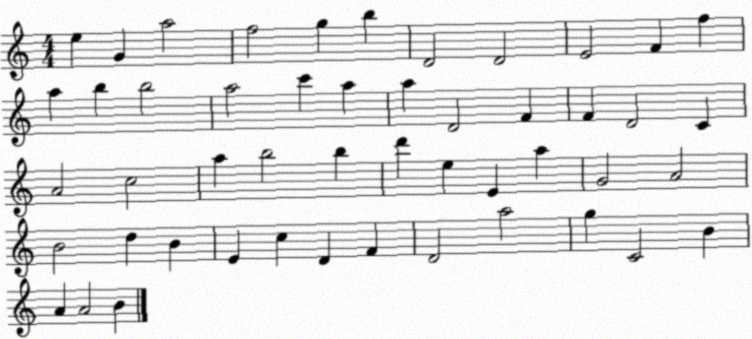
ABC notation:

X:1
T:
M:4/4
L:1/8
K:C
e2 G2 a4 | f4 g2 b2 | D4 D4 | E4 F2 f2 |
a2 b2 b4 | a4 c'2 a2 | a2 D4 F2 | F2 D4 C2 |
A4 c4 | a2 b4 b2 | d'2 e2 E2 a2 | G4 A4 |
B4 d2 B2 | E2 c2 D2 F2 | D4 a4 | g2 C4 B2 |
A2 A4 B2 |]